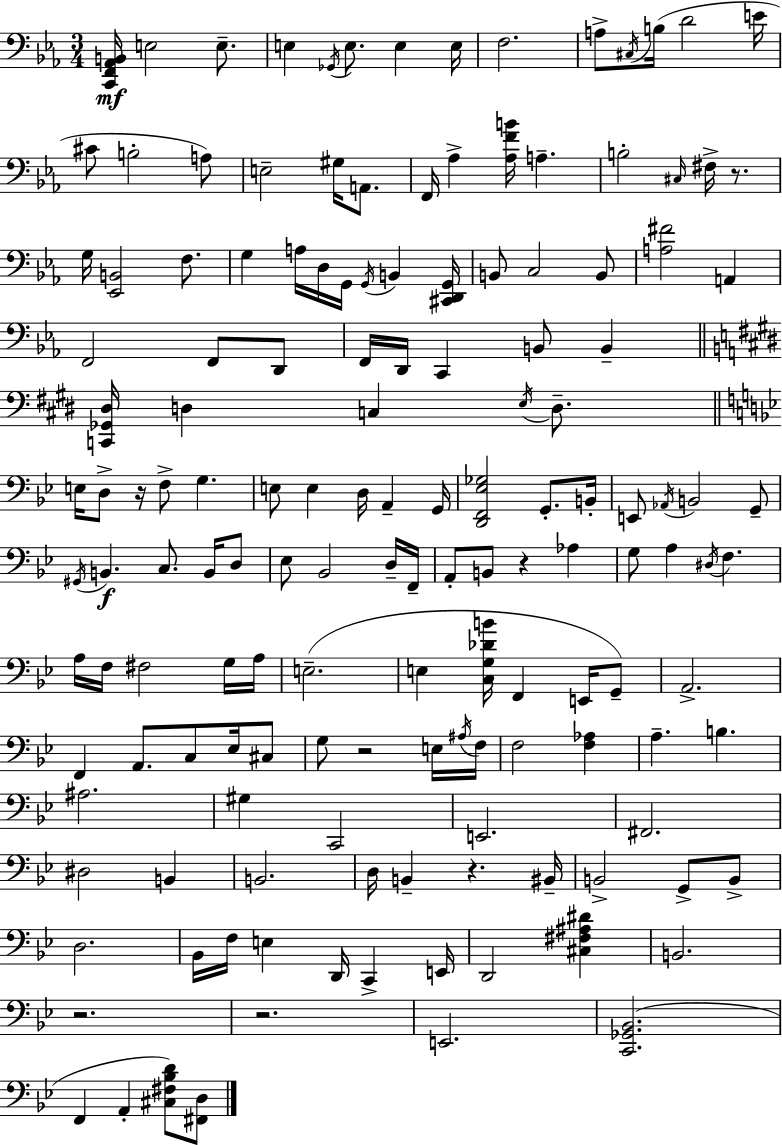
[C2,F2,Ab2,B2]/s E3/h E3/e. E3/q {Gb2/s} E3/e. E3/q E3/s F3/h. A3/e {C#3/s} B3/s D4/h E4/s C#4/e B3/h A3/e E3/h G#3/s A2/e. F2/s Ab3/q [Ab3,F4,B4]/s A3/q. B3/h {C#3/s} F#3/s R/e. G3/s [Eb2,B2]/h F3/e. G3/q A3/s D3/s G2/s {G2/s} B2/q [C#2,D2,G2]/s B2/e C3/h B2/e [A3,F#4]/h A2/q F2/h F2/e D2/e F2/s D2/s C2/q B2/e B2/q [C2,Gb2,D#3]/s D3/q C3/q {E3/s} D3/e. E3/s D3/e R/s F3/e G3/q. E3/e E3/q D3/s A2/q G2/s [D2,F2,Eb3,Gb3]/h G2/e. B2/s E2/e {Ab2/s} B2/h G2/e {G#2/s} B2/q. C3/e. B2/s D3/e Eb3/e Bb2/h D3/s F2/s A2/e B2/e R/q Ab3/q G3/e A3/q {D#3/s} F3/q. A3/s F3/s F#3/h G3/s A3/s E3/h. E3/q [C3,G3,Db4,B4]/s F2/q E2/s G2/e A2/h. F2/q A2/e. C3/e Eb3/s C#3/e G3/e R/h E3/s {A#3/s} F3/s F3/h [F3,Ab3]/q A3/q. B3/q. A#3/h. G#3/q C2/h E2/h. F#2/h. D#3/h B2/q B2/h. D3/s B2/q R/q. B#2/s B2/h G2/e B2/e D3/h. Bb2/s F3/s E3/q D2/s C2/q E2/s D2/h [C#3,F#3,A#3,D#4]/q B2/h. R/h. R/h. E2/h. [C2,Gb2,Bb2]/h. F2/q A2/q [C#3,F#3,Bb3,D4]/e [F#2,D3]/e